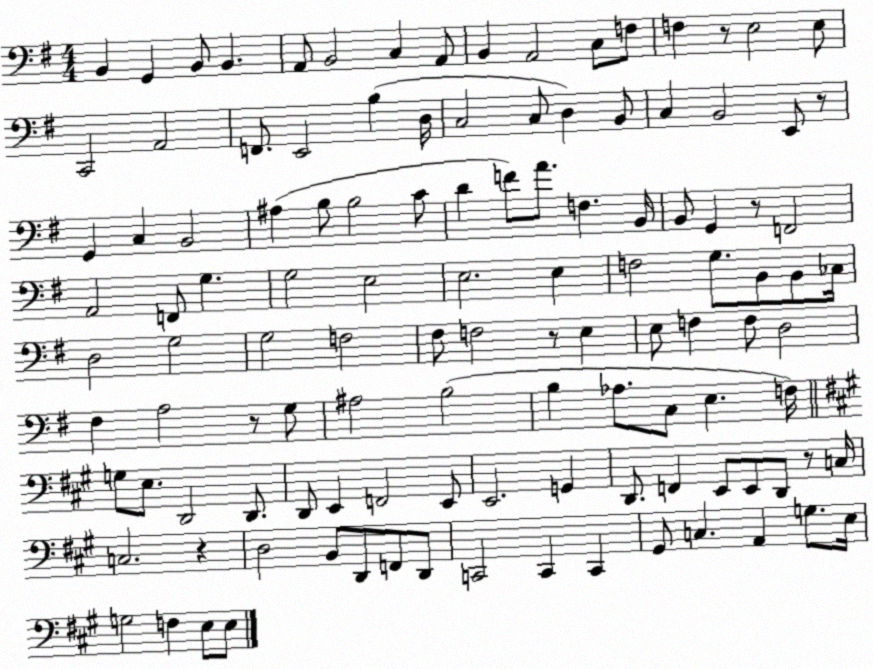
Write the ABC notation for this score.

X:1
T:
M:4/4
L:1/8
K:G clef=bass
B,,2 G,,2 B,, B,,3 | A,, B,,4 C,2 A,, | B,,2 A,,4 C, =F, | =F,2 z E,4 E, |
C,,4 A,,4 | =F,,3/2 E,,4 (B,2 D,/2 | C,4 C, D,2) B,, | C,2 B,,4 E,, z |
G,,2 C,2 B,,4 | (^A,2 B, B,4 C | D2 =F) A3/2 =F,3 B,,/2 | B,, G,,2 z =F,,4 |
A,,4 =F,, G,3 | G,4 E,4 | E,6 E,2 | =F,4 G,3/2 B,, B,, _C,/2 |
D,4 G,4 | G,4 =F,4 | F, =F,4 z E,2 | E, =F,2 =F, D,4 |
F,2 A,4 z G, | ^A,4 (B,4 | B,2 _A,3/2 C, E,3 =F,/2) ||
K:A clef=bass
=G, E,3/2 D,,4 D,,3/2 | D,, E,,2 =F,,4 E,, | E,,6 =G,,2 | D,,3/2 =F,,2 E,, E,, D,, z =C,/2 |
=C,6 z2 | D,4 B,, D,, =F,, D,, | =C,,4 =C,,2 =C,,2 | G,, =C,3 A,,2 =G,3/2 E,/2 |
=G,4 =F,2 E, E, |]